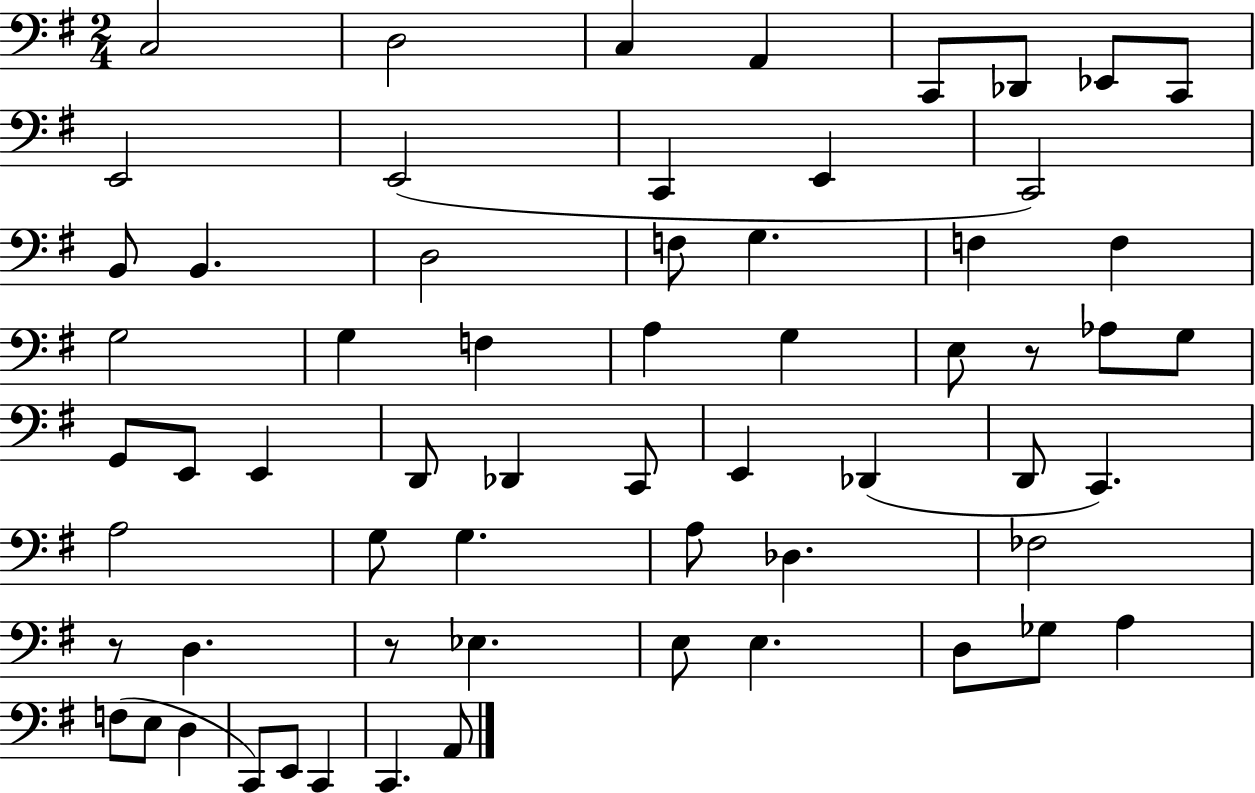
{
  \clef bass
  \numericTimeSignature
  \time 2/4
  \key g \major
  c2 | d2 | c4 a,4 | c,8 des,8 ees,8 c,8 | \break e,2 | e,2( | c,4 e,4 | c,2) | \break b,8 b,4. | d2 | f8 g4. | f4 f4 | \break g2 | g4 f4 | a4 g4 | e8 r8 aes8 g8 | \break g,8 e,8 e,4 | d,8 des,4 c,8 | e,4 des,4( | d,8 c,4.) | \break a2 | g8 g4. | a8 des4. | fes2 | \break r8 d4. | r8 ees4. | e8 e4. | d8 ges8 a4 | \break f8( e8 d4 | c,8) e,8 c,4 | c,4. a,8 | \bar "|."
}